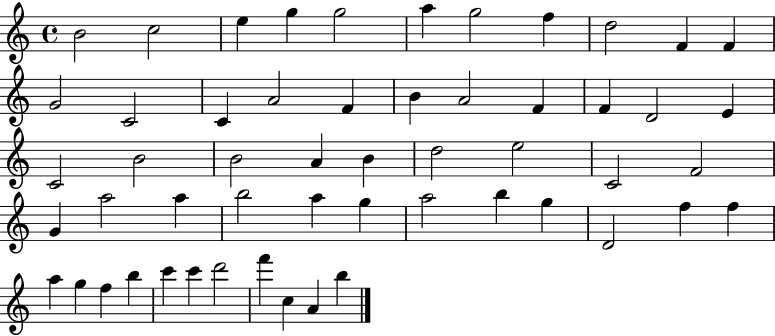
B4/h C5/h E5/q G5/q G5/h A5/q G5/h F5/q D5/h F4/q F4/q G4/h C4/h C4/q A4/h F4/q B4/q A4/h F4/q F4/q D4/h E4/q C4/h B4/h B4/h A4/q B4/q D5/h E5/h C4/h F4/h G4/q A5/h A5/q B5/h A5/q G5/q A5/h B5/q G5/q D4/h F5/q F5/q A5/q G5/q F5/q B5/q C6/q C6/q D6/h F6/q C5/q A4/q B5/q